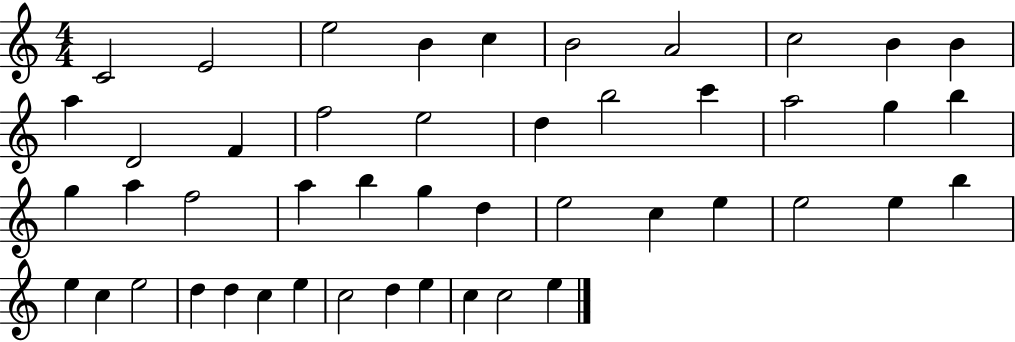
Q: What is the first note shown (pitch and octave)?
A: C4